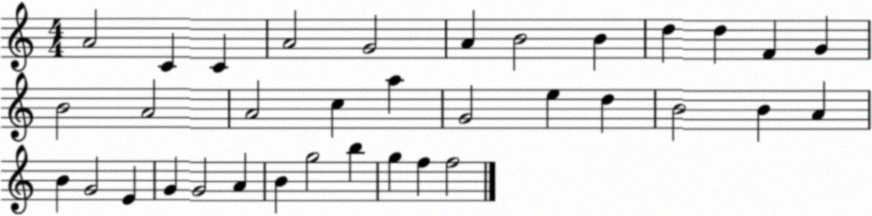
X:1
T:
M:4/4
L:1/8
K:C
A4 C2 C2 | A4 G4 | A2 B4 B2 | d2 d2 F2 G2 |
B4 A4 | A4 c2 a2 | G4 e2 d2 | B4 B2 A2 |
B2 G4 E2 | G2 G4 A2 | B2 g4 b2 | g2 f2 f4 |]